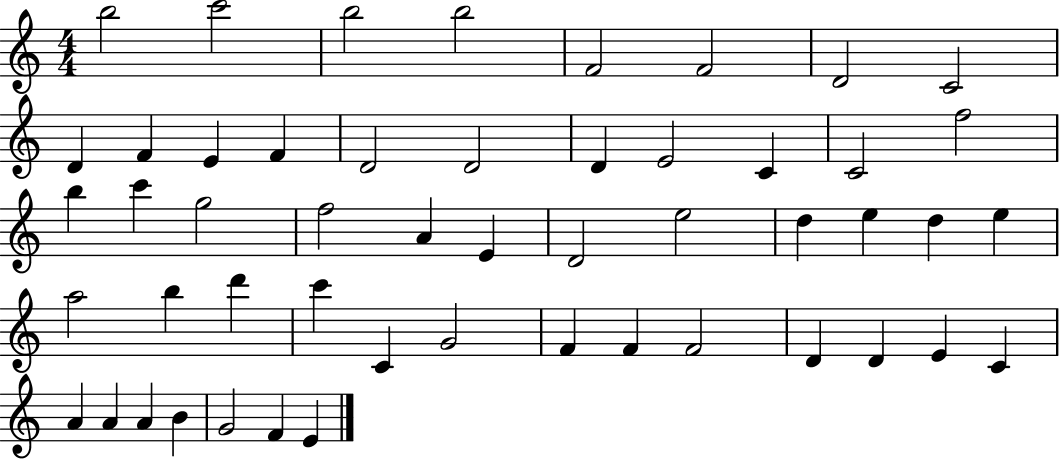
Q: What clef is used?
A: treble